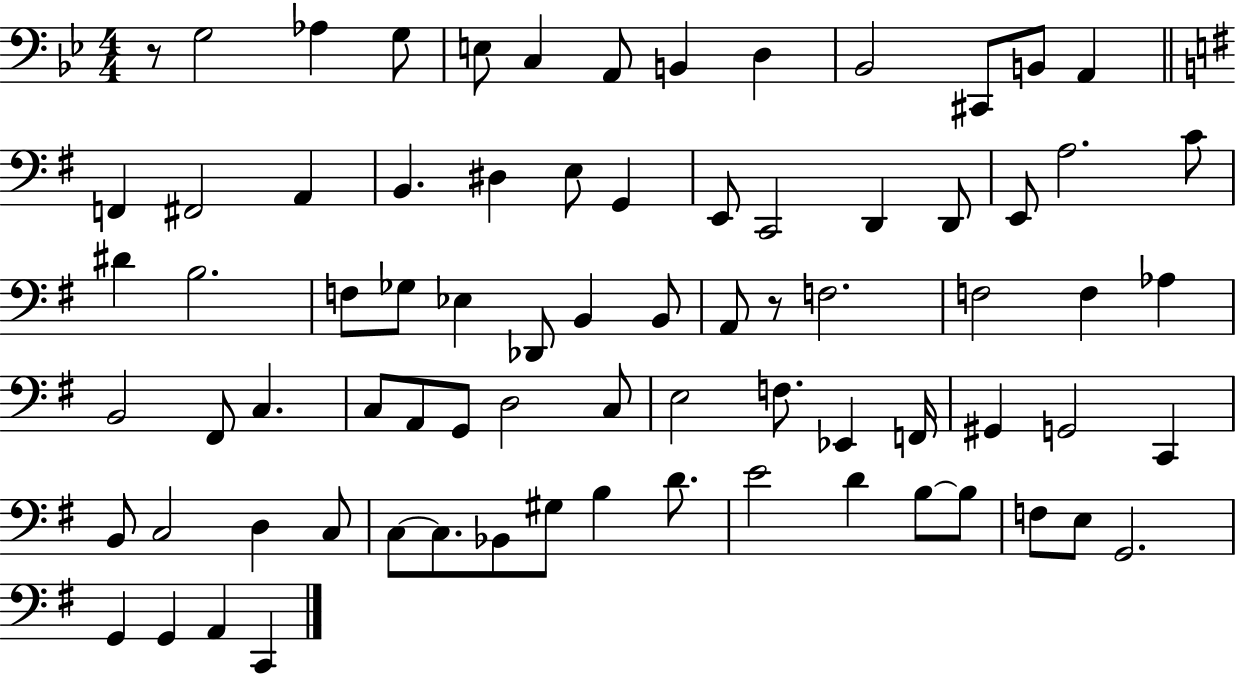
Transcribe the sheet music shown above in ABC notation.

X:1
T:
M:4/4
L:1/8
K:Bb clef=bass
z G,4 _A,2 G, | =E, C,2 A,, =B,,2 D,2 | B,,4 ^C,, =B,, A,,2 ||
K:G clef=bass
=F,,2 ^F,,4 A,,2 | B,,3 ^D,2 E, G,,2 | E,, C,,4 D,,2 D,, | E,, A,6 C |
^D2 B,6 | =F, _G, _E,2 _D,, B,,2 B,, | A,, z =F,6 | =F,4 =F,2 _A,2 |
B,,4 F,, C,3 | C, A,, G,, D,4 C, | E,4 =F,3/2 _E,,2 =F,,/2 | ^G,,2 =G,,4 C,,2 |
B,, C,4 D,2 C, | C,- C,3/2 _B,, ^G, =B,2 D3/2 | E4 D2 B,- B, | =F, E, G,,6 |
G,,2 G,,2 A,,2 C,,2 |]